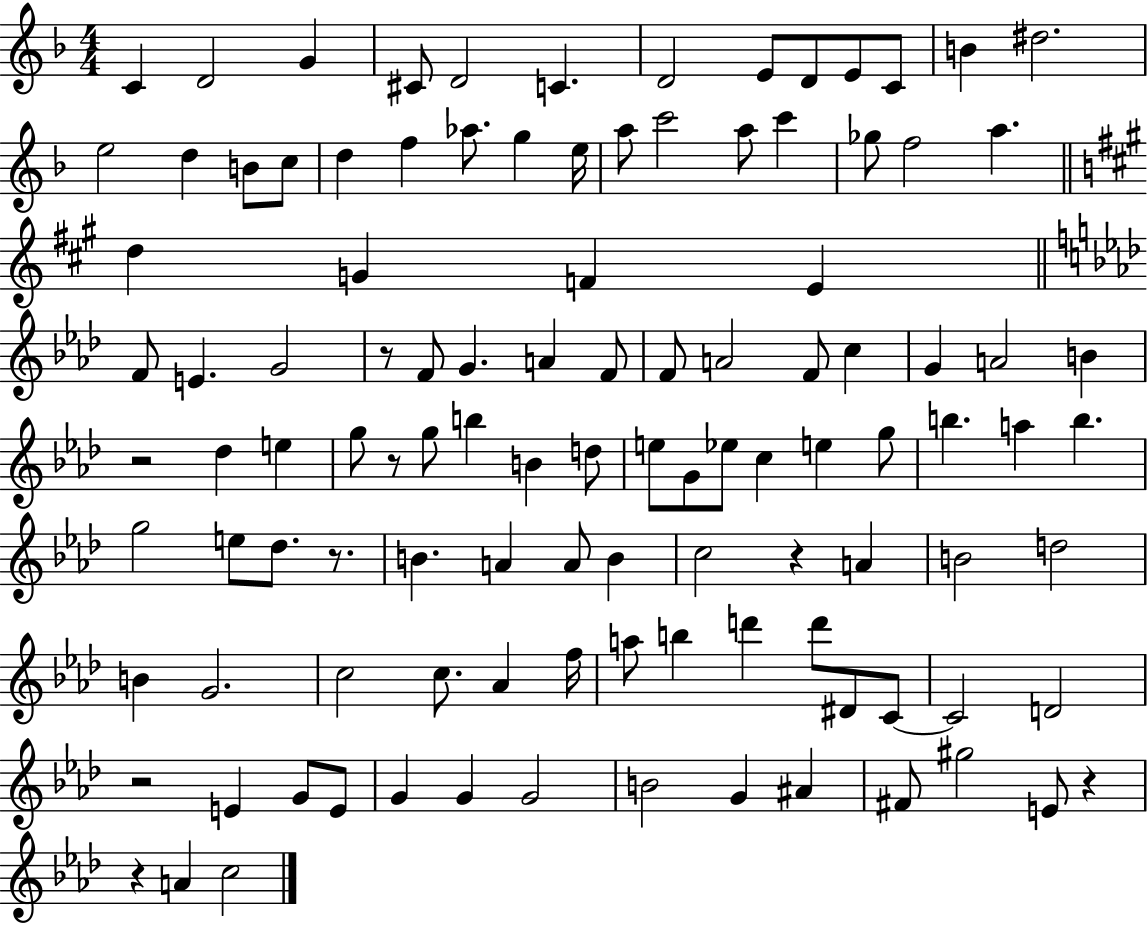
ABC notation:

X:1
T:
M:4/4
L:1/8
K:F
C2 D4 G2 | ^C D4 =C3 | D4 E D E C | =B2 ^d6 |
e4 d2 =B c | d2 f2 _a3/2 g2 e/2 | a c'4 a c'2 | _g f4 a3 ||
K:A
d2 =G2 =F2 E2 ||
K:Ab
F =E3 G4 | z F G3 =A2 F | F =A4 F c2 | G2 =A4 =B2 |
z4 d2 =e2 | g z g =b2 =B2 =d | =e G _e c2 =e2 g | =b3 =a2 =b3 |
g4 =e d3/2 z3/2 | =B3 =A2 =A =B2 | c4 z2 =A2 | =B4 =d4 |
=B2 G6 | c4 c3/2 A2 f/2 | =a =b2 =d'2 =d' ^D C- | C4 =D4 |
z4 =E2 G =E | G2 G2 G4 | =B4 G2 ^A2 | ^F ^g4 =E z2 |
z2 =A2 c4 |]